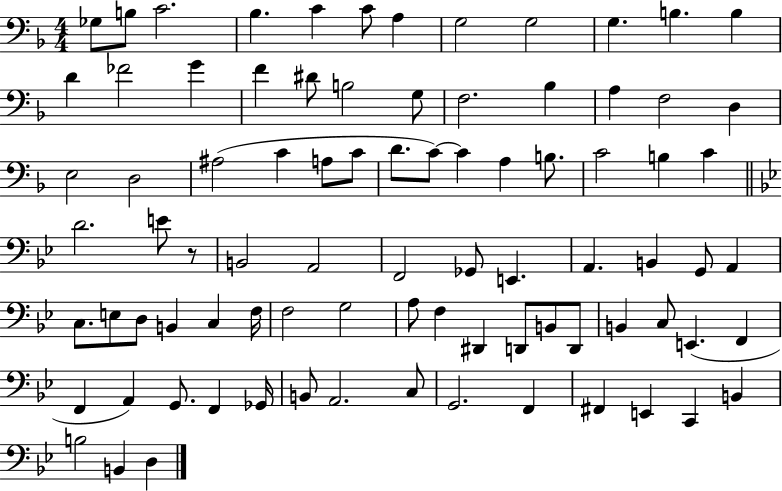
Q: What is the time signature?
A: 4/4